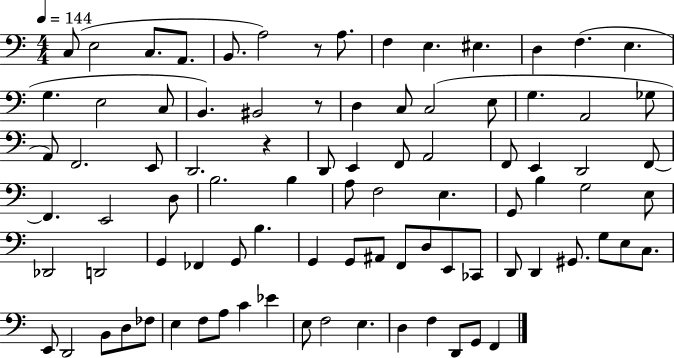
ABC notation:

X:1
T:
M:4/4
L:1/8
Q:1/4=144
K:C clef=bass
(C, E,4 C,3/2 A,,3/2 | B,,3/2 A,4) z A,3/2 | F,2 E,3 ^E,3 | D,2 (F,3 E,3 |
G,3 E,4 C, | B,,3) ^B,,4 z | D,2 C, (C,4 E, | G,3 A,,4 _G, |
A,,) F,,6 E,, | D,,6 z2 | D,, E,,2 F,, A,,4 | F,, E,,2 D,,4 F,,- |
F,,3 E,,4 D, | B,6 B,2 | A, F,4 E,3 | G,, B,2 G,4 E, |
_D,,4 =D,,4 | G,,2 _F,,2 G,, B,3 | G,,2 G,, ^A,, F,, D, E,, _C,, | D,, D,,2 ^G,,3/2 =G, E, C,3/2 |
E,, D,,4 B,, D, _F, | E,2 F, A, C2 _E2 | E, F,4 E,3 | D,2 F,2 D,, G,, F,,2 |]